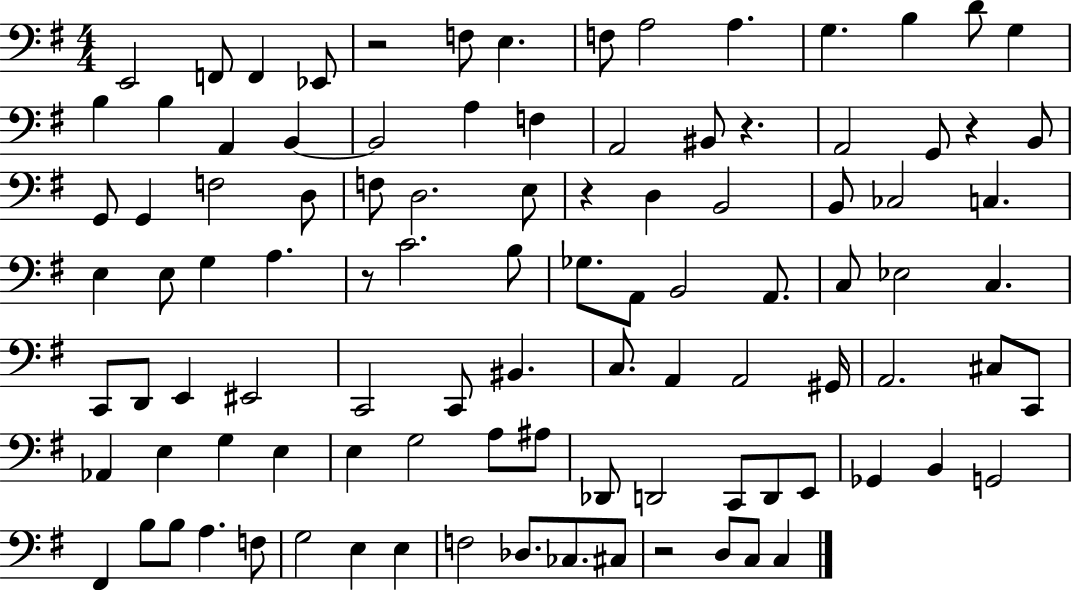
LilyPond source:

{
  \clef bass
  \numericTimeSignature
  \time 4/4
  \key g \major
  e,2 f,8 f,4 ees,8 | r2 f8 e4. | f8 a2 a4. | g4. b4 d'8 g4 | \break b4 b4 a,4 b,4~ | b,2 a4 f4 | a,2 bis,8 r4. | a,2 g,8 r4 b,8 | \break g,8 g,4 f2 d8 | f8 d2. e8 | r4 d4 b,2 | b,8 ces2 c4. | \break e4 e8 g4 a4. | r8 c'2. b8 | ges8. a,8 b,2 a,8. | c8 ees2 c4. | \break c,8 d,8 e,4 eis,2 | c,2 c,8 bis,4. | c8. a,4 a,2 gis,16 | a,2. cis8 c,8 | \break aes,4 e4 g4 e4 | e4 g2 a8 ais8 | des,8 d,2 c,8 d,8 e,8 | ges,4 b,4 g,2 | \break fis,4 b8 b8 a4. f8 | g2 e4 e4 | f2 des8. ces8. cis8 | r2 d8 c8 c4 | \break \bar "|."
}